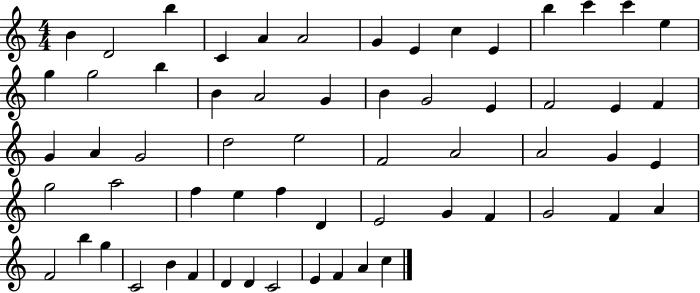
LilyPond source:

{
  \clef treble
  \numericTimeSignature
  \time 4/4
  \key c \major
  b'4 d'2 b''4 | c'4 a'4 a'2 | g'4 e'4 c''4 e'4 | b''4 c'''4 c'''4 e''4 | \break g''4 g''2 b''4 | b'4 a'2 g'4 | b'4 g'2 e'4 | f'2 e'4 f'4 | \break g'4 a'4 g'2 | d''2 e''2 | f'2 a'2 | a'2 g'4 e'4 | \break g''2 a''2 | f''4 e''4 f''4 d'4 | e'2 g'4 f'4 | g'2 f'4 a'4 | \break f'2 b''4 g''4 | c'2 b'4 f'4 | d'4 d'4 c'2 | e'4 f'4 a'4 c''4 | \break \bar "|."
}